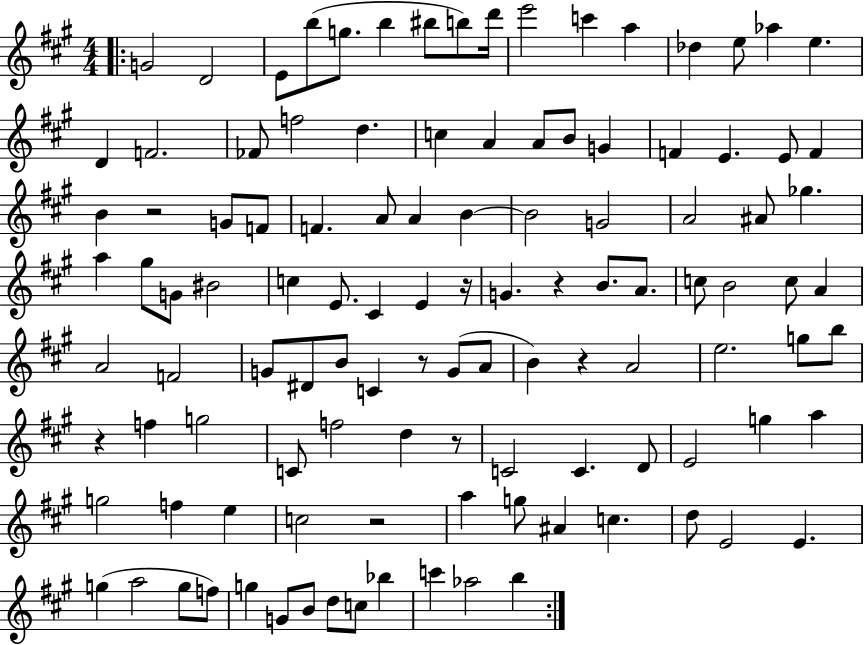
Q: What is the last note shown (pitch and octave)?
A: B5